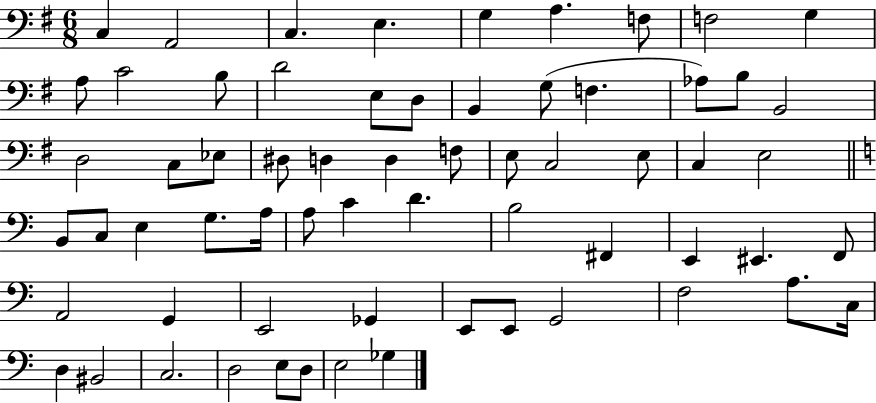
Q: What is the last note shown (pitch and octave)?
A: Gb3